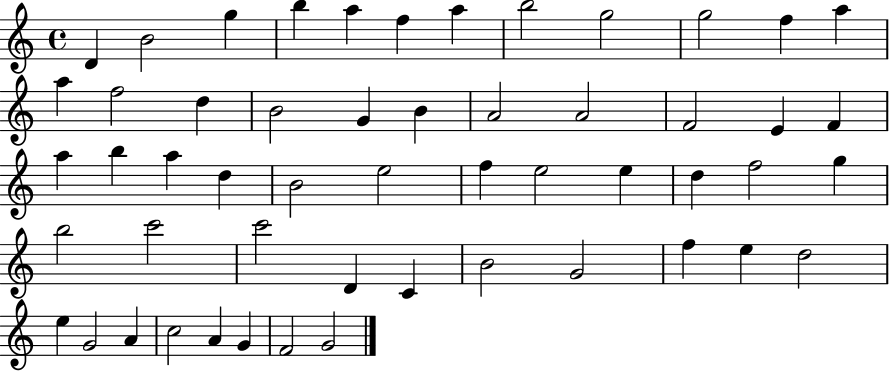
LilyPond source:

{
  \clef treble
  \time 4/4
  \defaultTimeSignature
  \key c \major
  d'4 b'2 g''4 | b''4 a''4 f''4 a''4 | b''2 g''2 | g''2 f''4 a''4 | \break a''4 f''2 d''4 | b'2 g'4 b'4 | a'2 a'2 | f'2 e'4 f'4 | \break a''4 b''4 a''4 d''4 | b'2 e''2 | f''4 e''2 e''4 | d''4 f''2 g''4 | \break b''2 c'''2 | c'''2 d'4 c'4 | b'2 g'2 | f''4 e''4 d''2 | \break e''4 g'2 a'4 | c''2 a'4 g'4 | f'2 g'2 | \bar "|."
}